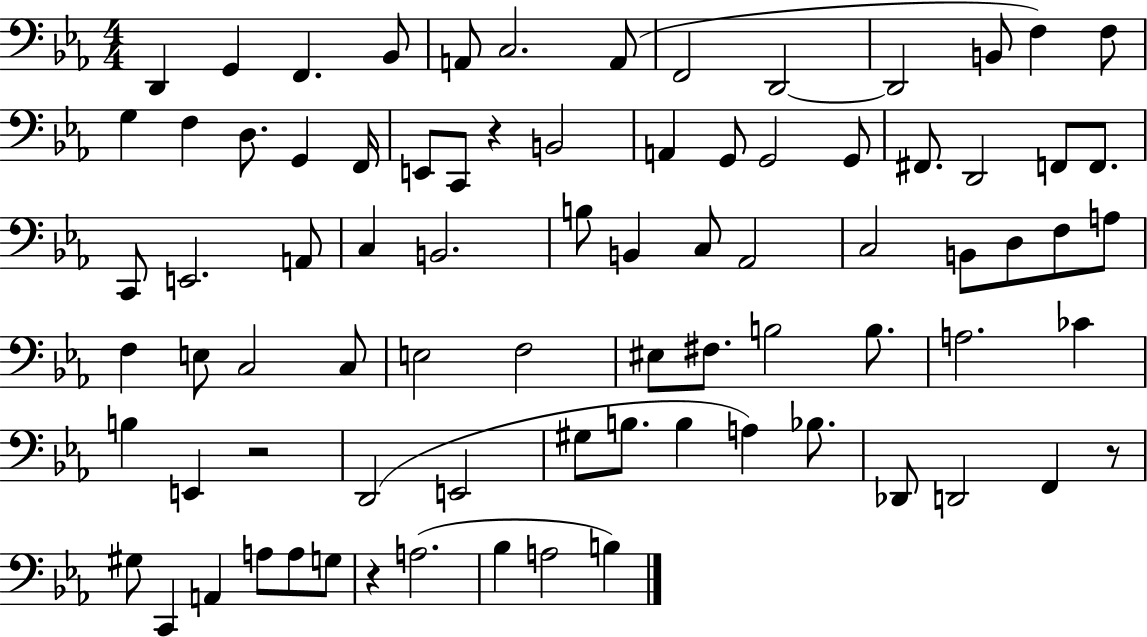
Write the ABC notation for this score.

X:1
T:
M:4/4
L:1/8
K:Eb clef=bass
D,,2 G,,2 F,,3 B,, | =A,, C,6 (=A,, | F,,4 D,,4- | D,,4 =B,, F,2) F, |
G,2 F,2 D,3/2 G,,2 F,,/2 | =E,, C,, z2 =B,,4 | =A,,2 G,, G,,4 G,, | ^F,,3/2 D,,4 =F,, =F,,3/2 |
C,, =E,,6 =A,, | C,2 =B,,6 | =B, =B,,2 C, A,,4 | C,4 =B,, D, F, =A, |
F,2 =E, C,4 C, | =E,4 F,4 | ^E, ^F,3/2 =B,4 =B,3/2 | =A,6 _C2 |
=B,2 =E,,2 z4 | (D,,4 =E,,4 | ^G, =B,3/2 =B,2 =A,2) _B,3/2 | _D,, =D,,4 F,,2 z |
^G, C,,2 =A,,2 =A, =A, =G, | z2 (=A,6 | B,2 =A,4 =B,2) |]